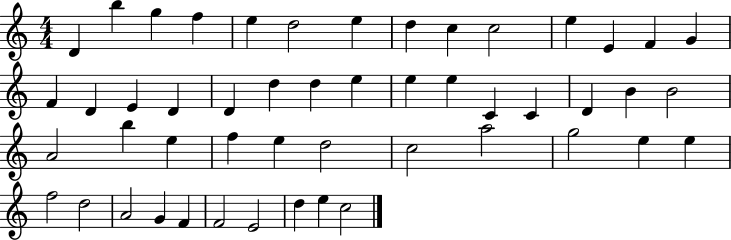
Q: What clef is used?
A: treble